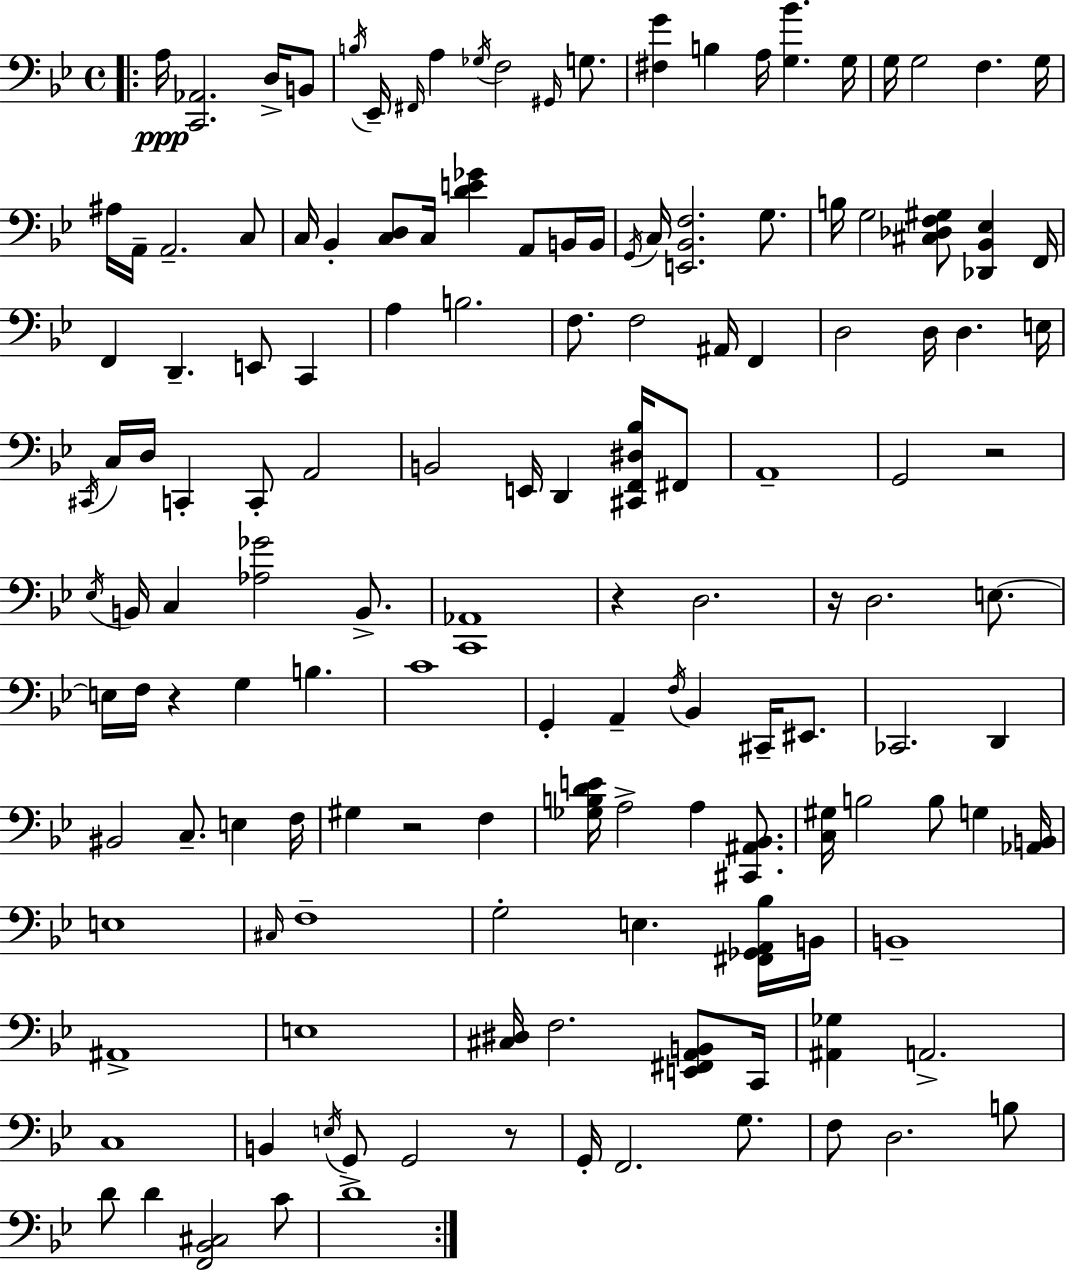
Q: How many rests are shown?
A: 6